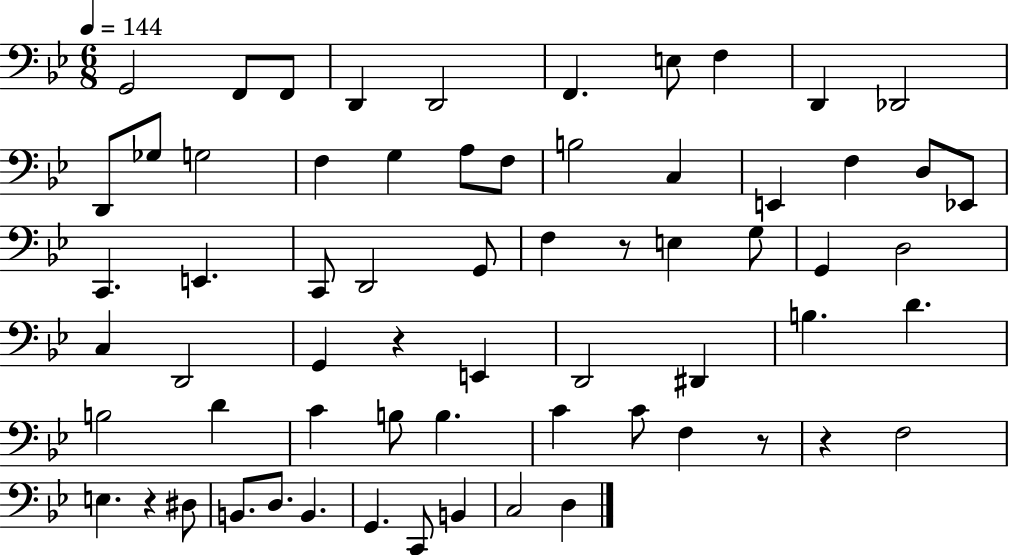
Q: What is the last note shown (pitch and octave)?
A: D3